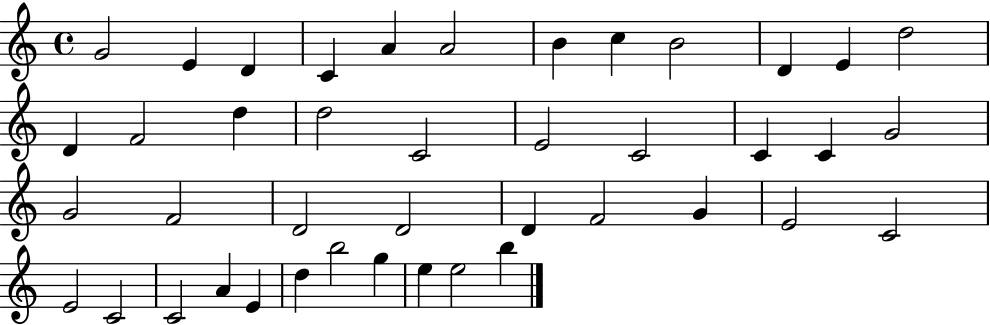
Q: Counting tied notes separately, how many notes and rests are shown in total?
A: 42